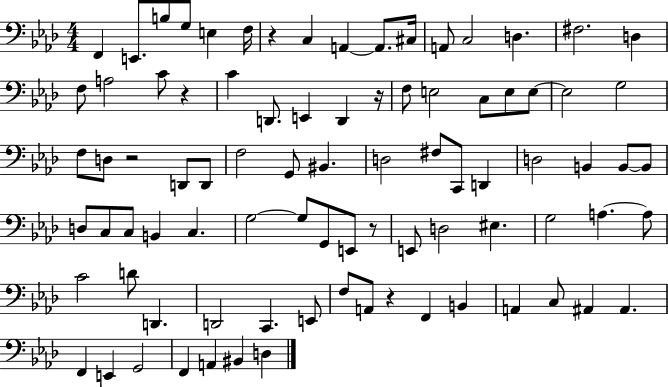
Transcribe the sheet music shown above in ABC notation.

X:1
T:
M:4/4
L:1/8
K:Ab clef=bass
F,,2 =E,,3/2 =B, G, =E,2 F,/2 | z2 C,2 =A,,2- =A,,3/2 ^C,/2 | =A,, C,4 =D,3 | ^F,6 =D,2 |
F, =A,4 C z2 | C2 =D,,3/2 =E,,2 =D,,2 z/2 | F, =E,4 C, =E, =E,- | =E,4 G,4 |
F, =D, z4 =D,, =D,, | F,4 G,, ^B,,3 | =D,4 ^F, C,, =D,,2 | =D,4 =B,,2 =B,,- =B,, |
=D, C, C, =B,,2 C,3 | G,4- G, G,, =E,, z | =E,, =D,4 ^E,3 | G,4 =A,3- =A, |
C4 =D =D,,3 | =D,,4 C,,3 =E,, | F, =A,, z2 F,,2 =B,,2 | =A,,2 C, ^A,,2 ^A,,3 |
F,,2 =E,,2 G,,4 | F,,2 =A,,2 ^B,,2 =D,2 |]